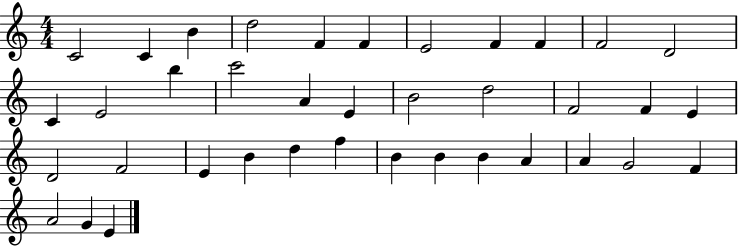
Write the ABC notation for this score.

X:1
T:
M:4/4
L:1/8
K:C
C4 C2 B2 | d4 F2 F2 | E4 F2 F2 | F4 D4 |
C2 E4 b2 | c'4 A2 E2 | B4 d4 | F4 F2 E2 |
D4 F4 | E2 B2 d2 f2 | B2 B2 B2 A2 | A2 G4 F2 |
A4 G2 E2 |]